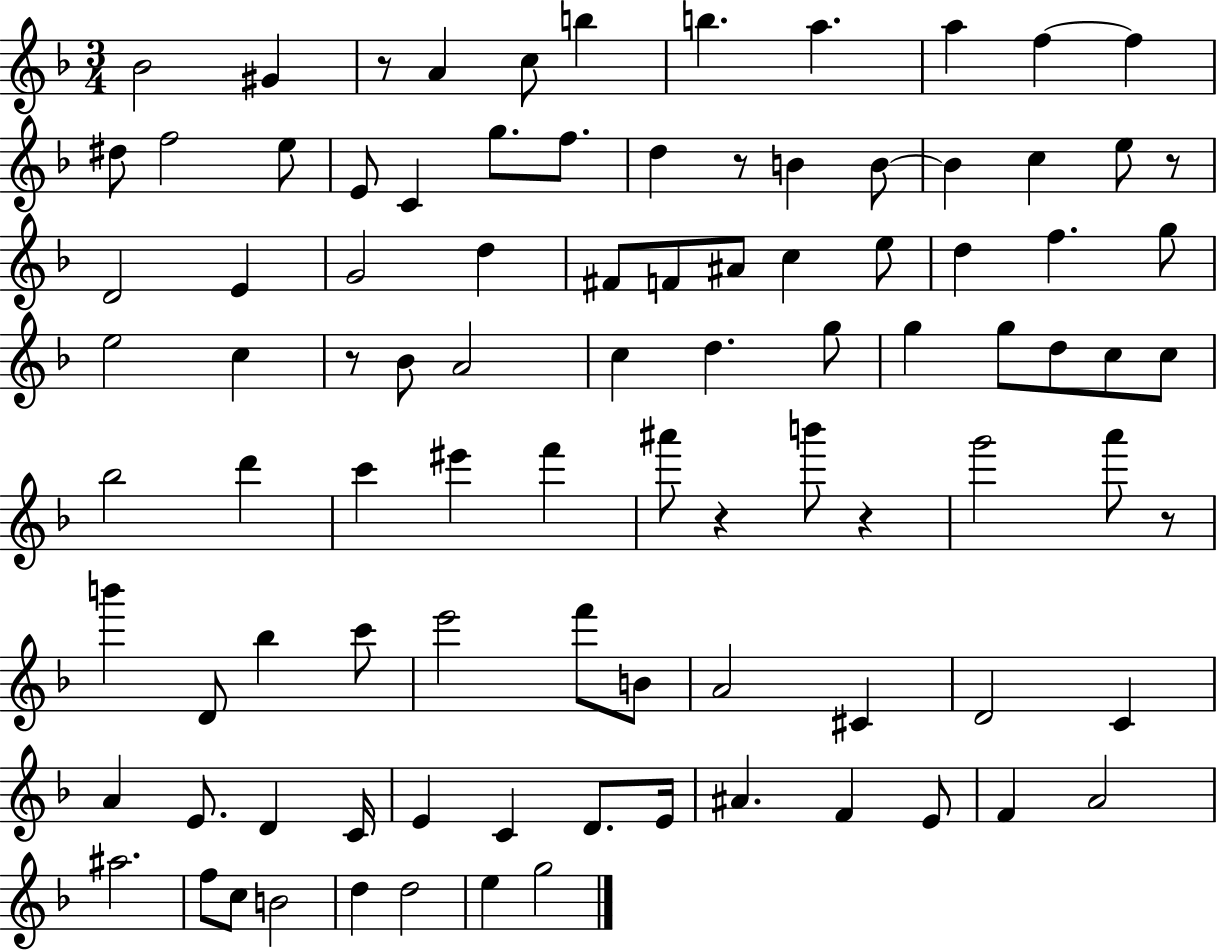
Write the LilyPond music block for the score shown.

{
  \clef treble
  \numericTimeSignature
  \time 3/4
  \key f \major
  bes'2 gis'4 | r8 a'4 c''8 b''4 | b''4. a''4. | a''4 f''4~ f''4 | \break dis''8 f''2 e''8 | e'8 c'4 g''8. f''8. | d''4 r8 b'4 b'8~ | b'4 c''4 e''8 r8 | \break d'2 e'4 | g'2 d''4 | fis'8 f'8 ais'8 c''4 e''8 | d''4 f''4. g''8 | \break e''2 c''4 | r8 bes'8 a'2 | c''4 d''4. g''8 | g''4 g''8 d''8 c''8 c''8 | \break bes''2 d'''4 | c'''4 eis'''4 f'''4 | ais'''8 r4 b'''8 r4 | g'''2 a'''8 r8 | \break b'''4 d'8 bes''4 c'''8 | e'''2 f'''8 b'8 | a'2 cis'4 | d'2 c'4 | \break a'4 e'8. d'4 c'16 | e'4 c'4 d'8. e'16 | ais'4. f'4 e'8 | f'4 a'2 | \break ais''2. | f''8 c''8 b'2 | d''4 d''2 | e''4 g''2 | \break \bar "|."
}